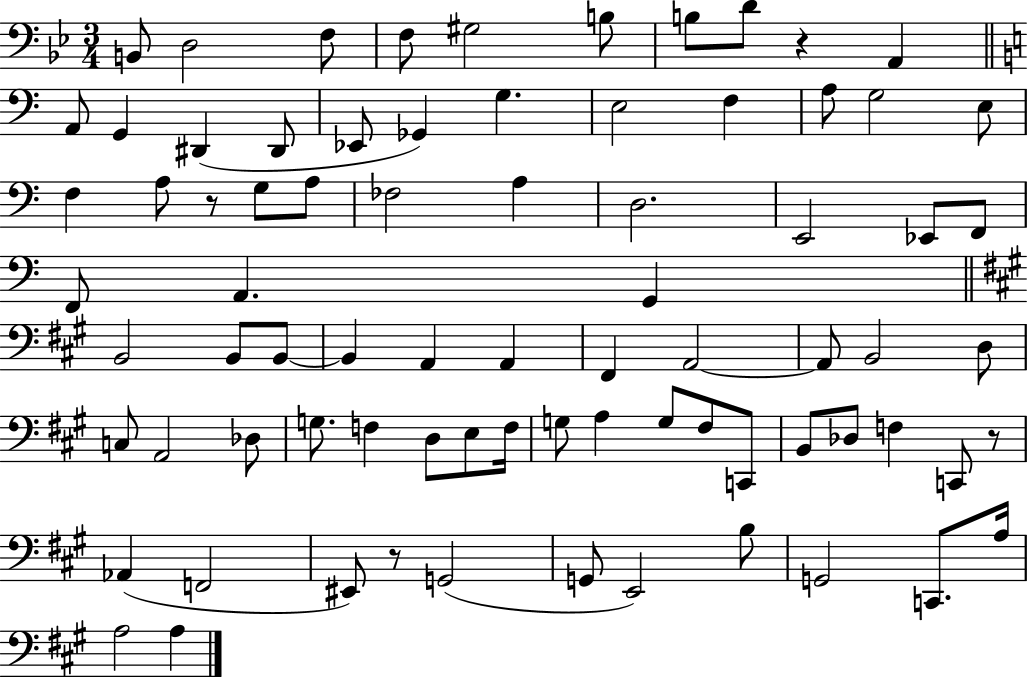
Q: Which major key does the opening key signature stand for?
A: Bb major